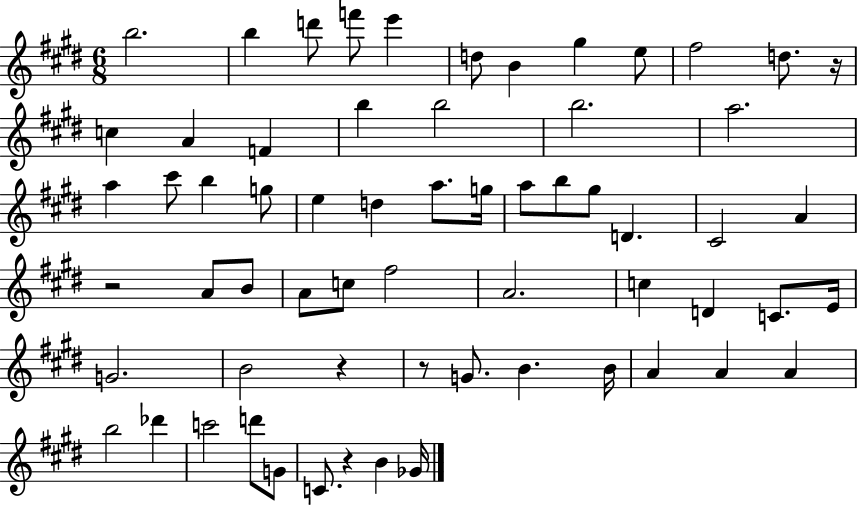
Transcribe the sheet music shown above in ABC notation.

X:1
T:
M:6/8
L:1/8
K:E
b6 | b2 =d' =f' e'2 | =d B2 g2 e | f4 =d3/2 z/2 |
=c2 A2 =F2 | b2 b4 | b6 | a6 |
a2 c' b2 =g | e2 =d2 a3/2 =g/2 | a b g =D3 | C4 A2 |
z4 A B | A =c f4 | A6 | =c2 =D2 =C3/2 E/2 |
=G6 | B4 z2 | z =G3/2 B3 B/2 | A2 A2 A2 |
b4 _d'2 | =c'4 =d' =G | =C3/2 z2 B2 _G/2 |]